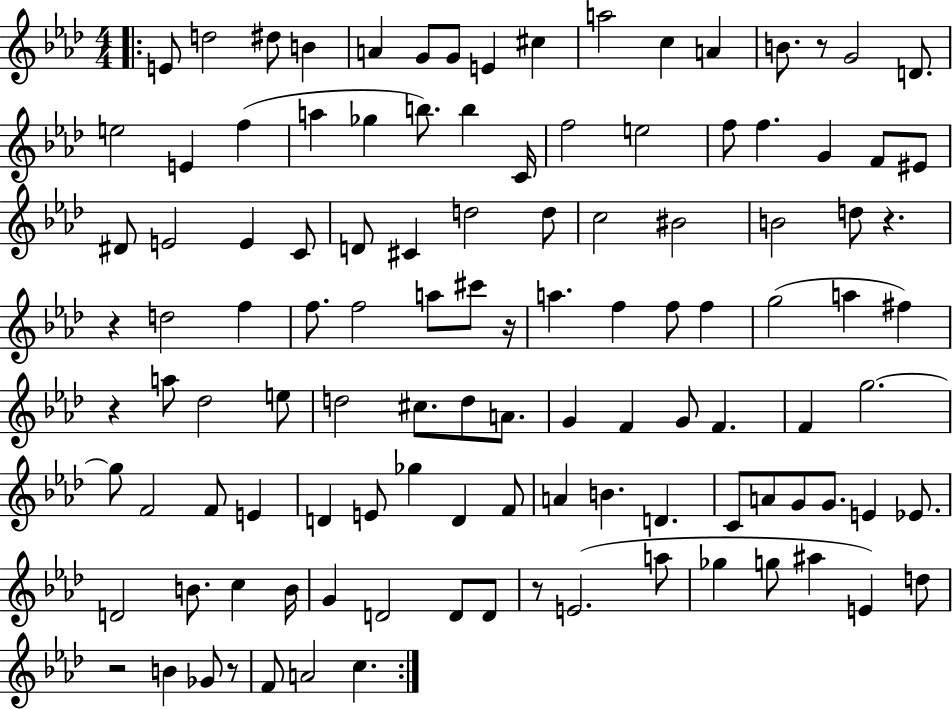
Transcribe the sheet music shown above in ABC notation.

X:1
T:
M:4/4
L:1/8
K:Ab
|: =E =d4 ^d =B2 | =A2 G G =E2 ^c2 | =a4 c2 =A2 | =B3/2 z G4 =D3/2 |
=e4 =E2 (f2 | =a2 _g2 =b3/2) =b2 C/2 | f4 =e4 | f f3 G2 F ^E |
^D =E4 =E2 C | =D ^C2 =d4 =d | c4 ^B4 | =B4 =d z3 |
z2 =d4 f2 | f3/2 f4 =a ^c' z/2 | =a3 f2 f f2 | (g4 =a2 ^f2) |
z2 =a d4 =e | =d4 ^c3/2 =d =A3/2 | G2 F2 G F3 | F2 g6- |
g F4 F =E2 | =D2 =E _g2 =D2 F | =A2 =B3 =D3 | C =A G G3/2 =E2 _E3/2 |
=D4 =B3/2 c2 =B/2 | G2 =D4 =D =D | z (=E6 =a | _g2 =g ^a2 =E2) =d |
z4 =B2 _G z | F =A4 c3 :|